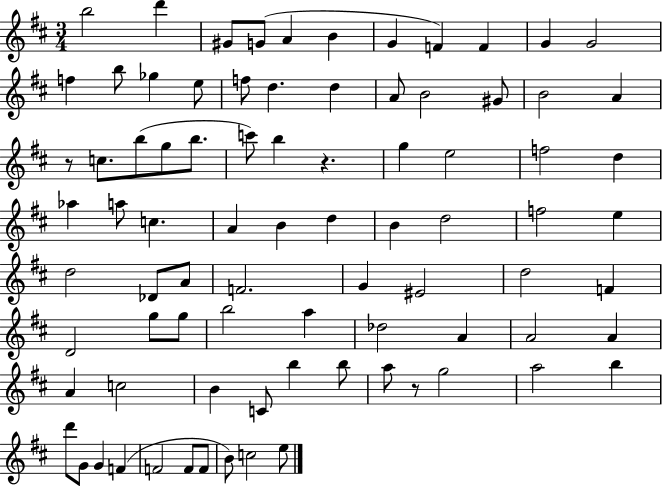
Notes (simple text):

B5/h D6/q G#4/e G4/e A4/q B4/q G4/q F4/q F4/q G4/q G4/h F5/q B5/e Gb5/q E5/e F5/e D5/q. D5/q A4/e B4/h G#4/e B4/h A4/q R/e C5/e. B5/e G5/e B5/e. C6/e B5/q R/q. G5/q E5/h F5/h D5/q Ab5/q A5/e C5/q. A4/q B4/q D5/q B4/q D5/h F5/h E5/q D5/h Db4/e A4/e F4/h. G4/q E#4/h D5/h F4/q D4/h G5/e G5/e B5/h A5/q Db5/h A4/q A4/h A4/q A4/q C5/h B4/q C4/e B5/q B5/e A5/e R/e G5/h A5/h B5/q D6/e G4/e G4/q F4/q F4/h F4/e F4/e B4/e C5/h E5/e